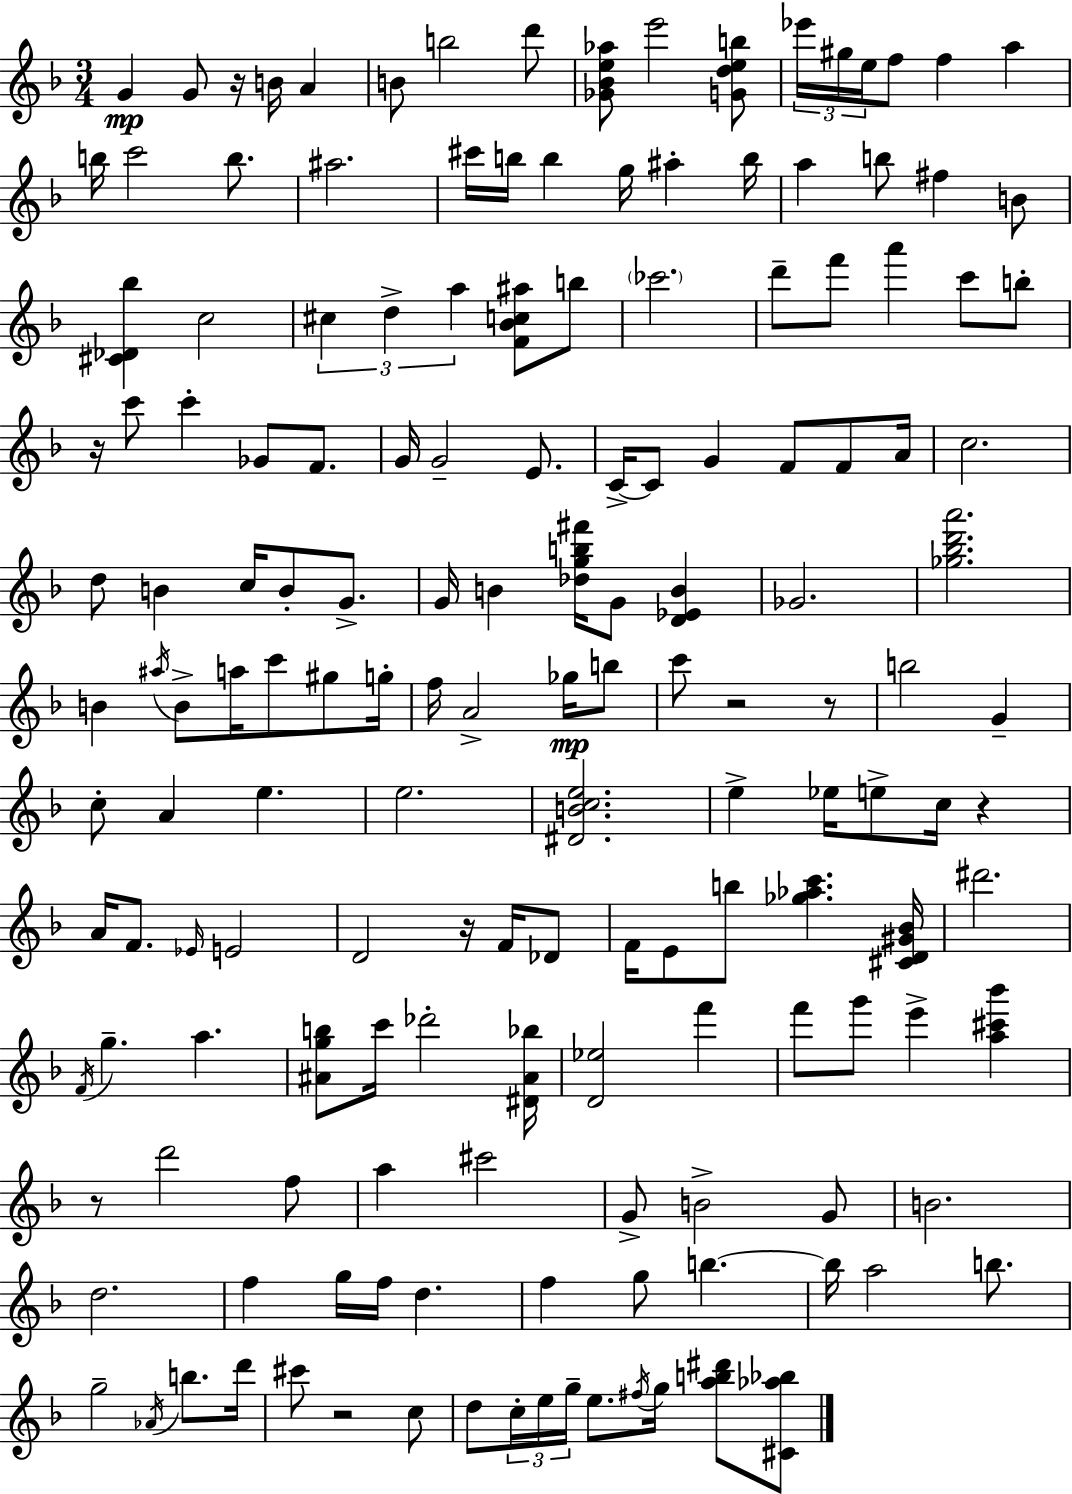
{
  \clef treble
  \numericTimeSignature
  \time 3/4
  \key d \minor
  g'4\mp g'8 r16 b'16 a'4 | b'8 b''2 d'''8 | <ges' bes' e'' aes''>8 e'''2 <g' d'' e'' b''>8 | \tuplet 3/2 { ees'''16 gis''16 e''16 } f''8 f''4 a''4 | \break b''16 c'''2 b''8. | ais''2. | cis'''16 b''16 b''4 g''16 ais''4-. b''16 | a''4 b''8 fis''4 b'8 | \break <cis' des' bes''>4 c''2 | \tuplet 3/2 { cis''4 d''4-> a''4 } <f' bes' c'' ais''>8 b''8 | \parenthesize ces'''2. | d'''8-- f'''8 a'''4 c'''8 b''8-. | \break r16 c'''8 c'''4-. ges'8 f'8. | g'16 g'2-- e'8. | c'16->~ c'8 g'4 f'8 f'8 a'16 | c''2. | \break d''8 b'4 c''16 b'8-. g'8.-> | g'16 b'4 <des'' g'' b'' fis'''>16 g'8 <d' ees' b'>4 | ges'2. | <ges'' bes'' d''' a'''>2. | \break b'4 \acciaccatura { ais''16 } b'8-> a''16 c'''8 gis''8 g''16-. | f''16 a'2-> ges''16\mp b''8 | c'''8 r2 r8 | b''2 g'4-- | \break c''8-. a'4 e''4. | e''2. | <dis' b' c'' e''>2. | e''4-> ees''16 e''8-> c''16 r4 | \break a'16 f'8. \grace { ees'16 } e'2 | d'2 r16 f'16 des'8 | f'16 e'8 b''8 <ges'' aes'' c'''>4. <cis' d' gis' bes'>16 | dis'''2. | \break \acciaccatura { f'16 } g''4.-- a''4. | <ais' g'' b''>8 c'''16 des'''2-. <dis' ais' bes''>16 | <d' ees''>2 f'''4 | f'''8 g'''8 e'''4-> <a'' cis''' bes'''>4 | \break r8 d'''2 f''8 | a''4 cis'''2 | g'8-> b'2-> g'8 | b'2. | \break d''2. | f''4 g''16 f''16 d''4. | f''4 g''8 b''4.~ | b''16 a''2 b''8. | \break g''2-- \acciaccatura { aes'16 } b''8. d'''16 | cis'''8 r2 c''8 | d''8 \tuplet 3/2 { c''16-. e''16 g''16-- } e''8. \acciaccatura { fis''16 } g''16 <a'' b'' dis'''>8 <cis' aes'' bes''>8 | \bar "|."
}